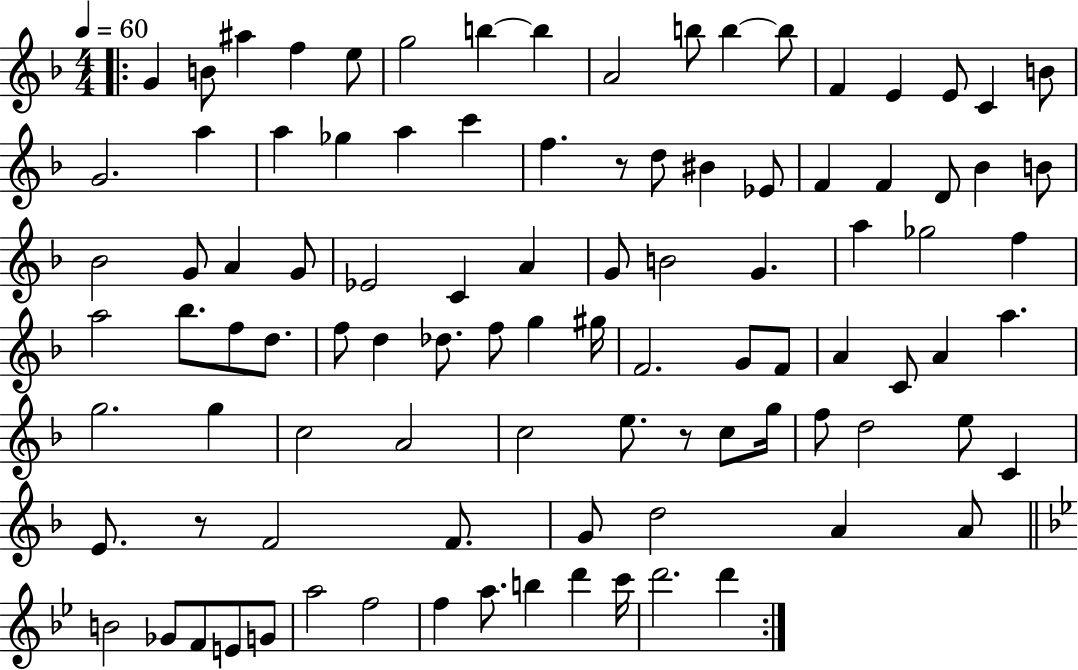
X:1
T:
M:4/4
L:1/8
Q:1/4=60
K:F
|: G2 =B ^a2 f2 e | g4 =b2- =b2 | A4 =b =b2- =b | F2 E2 E C2 =B |
G6 a2 | a2 _g2 a2 c'2 | f3 z d ^B2 _E | F2 F2 D B2 =B |
B4 G A2 G | _E4 C2 A2 | G =B4 G3 | a2 _g4 f2 |
a4 b3/2 f d3/2 | f d2 _d3/2 f g2 ^g/2 | F6 G F | A2 C A2 a3 |
g6 g2 | c4 A4 | c4 e3/2 z c g/2 | f d4 e C2 |
E3/2 z F4 F3/2 | G d4 A2 A ||
K:Gm
=B4 _G F =E =G | a4 f4 | f2 a3/2 =b2 d'2 c'/2 | d'6 d'2 :|